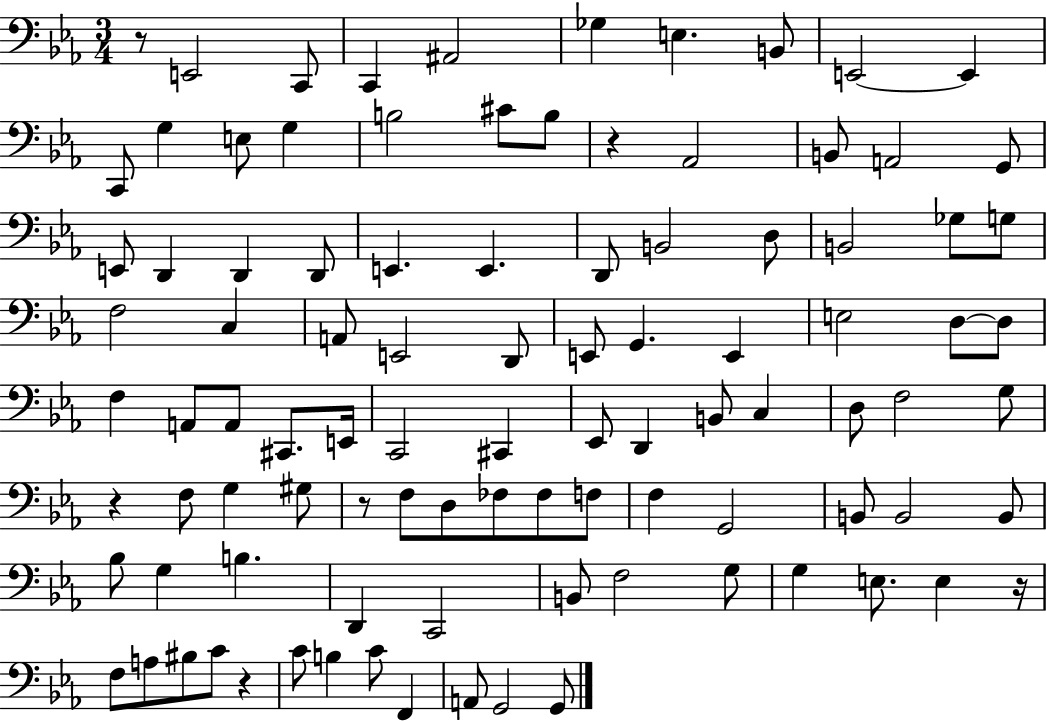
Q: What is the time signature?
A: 3/4